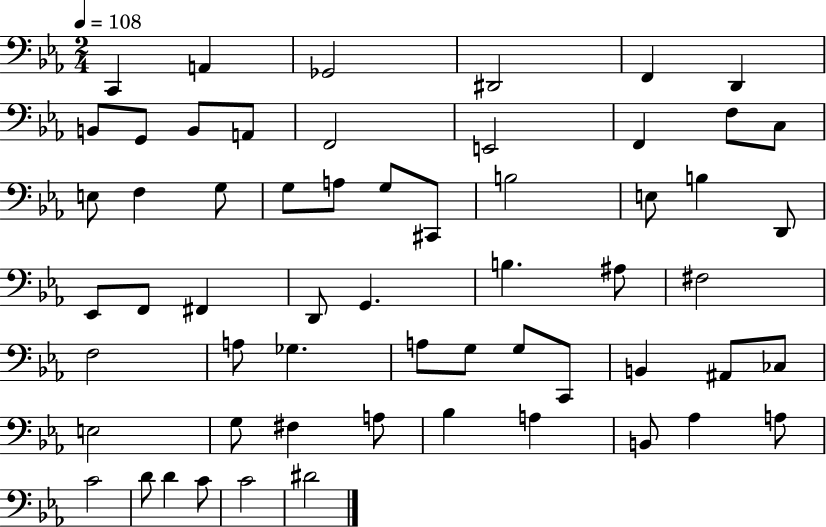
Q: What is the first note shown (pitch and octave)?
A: C2